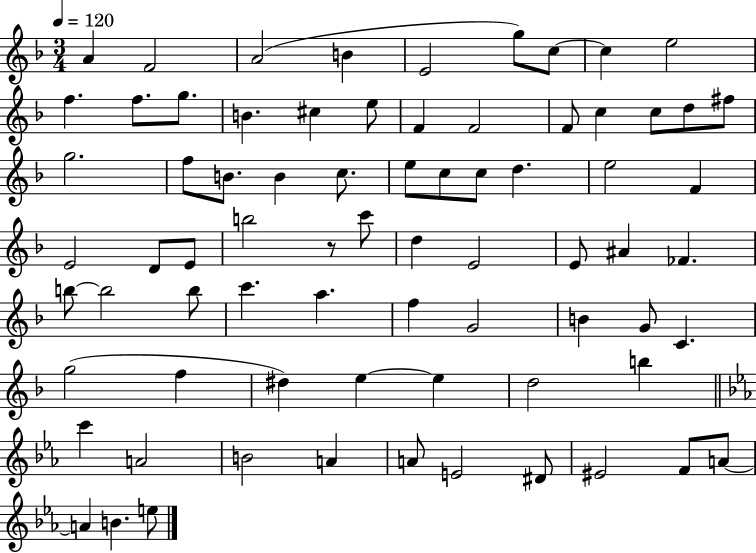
A4/q F4/h A4/h B4/q E4/h G5/e C5/e C5/q E5/h F5/q. F5/e. G5/e. B4/q. C#5/q E5/e F4/q F4/h F4/e C5/q C5/e D5/e F#5/e G5/h. F5/e B4/e. B4/q C5/e. E5/e C5/e C5/e D5/q. E5/h F4/q E4/h D4/e E4/e B5/h R/e C6/e D5/q E4/h E4/e A#4/q Fb4/q. B5/e B5/h B5/e C6/q. A5/q. F5/q G4/h B4/q G4/e C4/q. G5/h F5/q D#5/q E5/q E5/q D5/h B5/q C6/q A4/h B4/h A4/q A4/e E4/h D#4/e E#4/h F4/e A4/e A4/q B4/q. E5/e